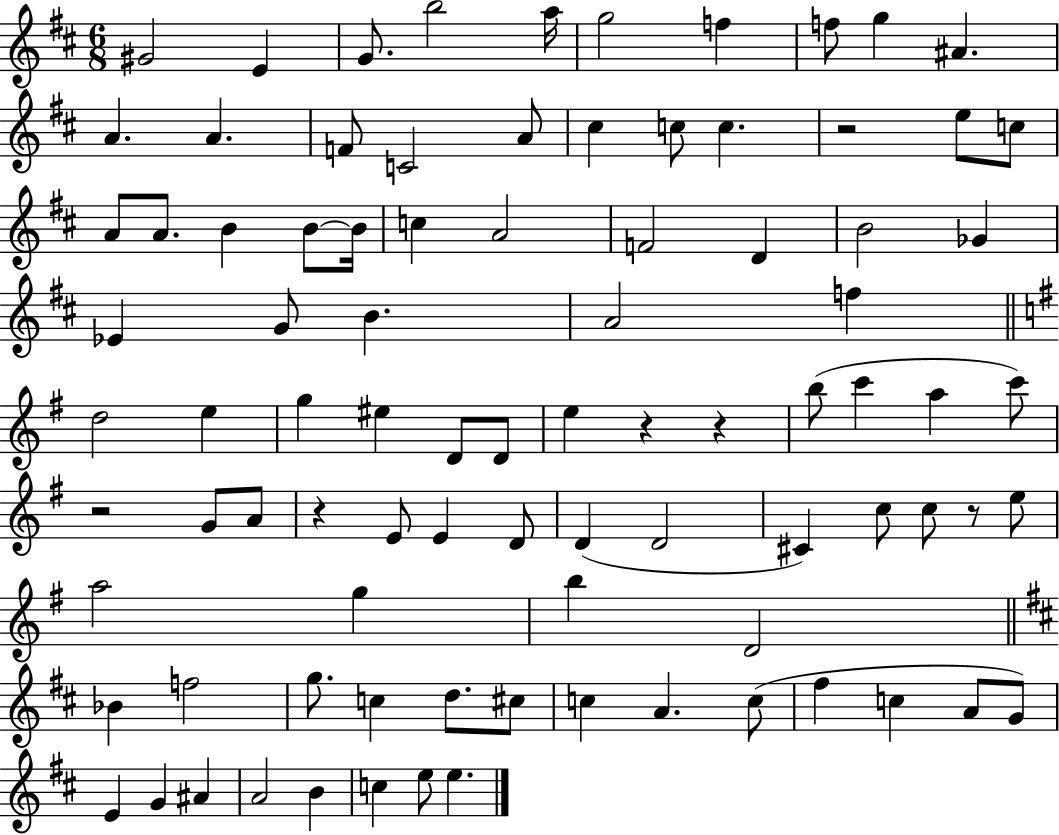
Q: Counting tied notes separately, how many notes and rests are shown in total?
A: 89